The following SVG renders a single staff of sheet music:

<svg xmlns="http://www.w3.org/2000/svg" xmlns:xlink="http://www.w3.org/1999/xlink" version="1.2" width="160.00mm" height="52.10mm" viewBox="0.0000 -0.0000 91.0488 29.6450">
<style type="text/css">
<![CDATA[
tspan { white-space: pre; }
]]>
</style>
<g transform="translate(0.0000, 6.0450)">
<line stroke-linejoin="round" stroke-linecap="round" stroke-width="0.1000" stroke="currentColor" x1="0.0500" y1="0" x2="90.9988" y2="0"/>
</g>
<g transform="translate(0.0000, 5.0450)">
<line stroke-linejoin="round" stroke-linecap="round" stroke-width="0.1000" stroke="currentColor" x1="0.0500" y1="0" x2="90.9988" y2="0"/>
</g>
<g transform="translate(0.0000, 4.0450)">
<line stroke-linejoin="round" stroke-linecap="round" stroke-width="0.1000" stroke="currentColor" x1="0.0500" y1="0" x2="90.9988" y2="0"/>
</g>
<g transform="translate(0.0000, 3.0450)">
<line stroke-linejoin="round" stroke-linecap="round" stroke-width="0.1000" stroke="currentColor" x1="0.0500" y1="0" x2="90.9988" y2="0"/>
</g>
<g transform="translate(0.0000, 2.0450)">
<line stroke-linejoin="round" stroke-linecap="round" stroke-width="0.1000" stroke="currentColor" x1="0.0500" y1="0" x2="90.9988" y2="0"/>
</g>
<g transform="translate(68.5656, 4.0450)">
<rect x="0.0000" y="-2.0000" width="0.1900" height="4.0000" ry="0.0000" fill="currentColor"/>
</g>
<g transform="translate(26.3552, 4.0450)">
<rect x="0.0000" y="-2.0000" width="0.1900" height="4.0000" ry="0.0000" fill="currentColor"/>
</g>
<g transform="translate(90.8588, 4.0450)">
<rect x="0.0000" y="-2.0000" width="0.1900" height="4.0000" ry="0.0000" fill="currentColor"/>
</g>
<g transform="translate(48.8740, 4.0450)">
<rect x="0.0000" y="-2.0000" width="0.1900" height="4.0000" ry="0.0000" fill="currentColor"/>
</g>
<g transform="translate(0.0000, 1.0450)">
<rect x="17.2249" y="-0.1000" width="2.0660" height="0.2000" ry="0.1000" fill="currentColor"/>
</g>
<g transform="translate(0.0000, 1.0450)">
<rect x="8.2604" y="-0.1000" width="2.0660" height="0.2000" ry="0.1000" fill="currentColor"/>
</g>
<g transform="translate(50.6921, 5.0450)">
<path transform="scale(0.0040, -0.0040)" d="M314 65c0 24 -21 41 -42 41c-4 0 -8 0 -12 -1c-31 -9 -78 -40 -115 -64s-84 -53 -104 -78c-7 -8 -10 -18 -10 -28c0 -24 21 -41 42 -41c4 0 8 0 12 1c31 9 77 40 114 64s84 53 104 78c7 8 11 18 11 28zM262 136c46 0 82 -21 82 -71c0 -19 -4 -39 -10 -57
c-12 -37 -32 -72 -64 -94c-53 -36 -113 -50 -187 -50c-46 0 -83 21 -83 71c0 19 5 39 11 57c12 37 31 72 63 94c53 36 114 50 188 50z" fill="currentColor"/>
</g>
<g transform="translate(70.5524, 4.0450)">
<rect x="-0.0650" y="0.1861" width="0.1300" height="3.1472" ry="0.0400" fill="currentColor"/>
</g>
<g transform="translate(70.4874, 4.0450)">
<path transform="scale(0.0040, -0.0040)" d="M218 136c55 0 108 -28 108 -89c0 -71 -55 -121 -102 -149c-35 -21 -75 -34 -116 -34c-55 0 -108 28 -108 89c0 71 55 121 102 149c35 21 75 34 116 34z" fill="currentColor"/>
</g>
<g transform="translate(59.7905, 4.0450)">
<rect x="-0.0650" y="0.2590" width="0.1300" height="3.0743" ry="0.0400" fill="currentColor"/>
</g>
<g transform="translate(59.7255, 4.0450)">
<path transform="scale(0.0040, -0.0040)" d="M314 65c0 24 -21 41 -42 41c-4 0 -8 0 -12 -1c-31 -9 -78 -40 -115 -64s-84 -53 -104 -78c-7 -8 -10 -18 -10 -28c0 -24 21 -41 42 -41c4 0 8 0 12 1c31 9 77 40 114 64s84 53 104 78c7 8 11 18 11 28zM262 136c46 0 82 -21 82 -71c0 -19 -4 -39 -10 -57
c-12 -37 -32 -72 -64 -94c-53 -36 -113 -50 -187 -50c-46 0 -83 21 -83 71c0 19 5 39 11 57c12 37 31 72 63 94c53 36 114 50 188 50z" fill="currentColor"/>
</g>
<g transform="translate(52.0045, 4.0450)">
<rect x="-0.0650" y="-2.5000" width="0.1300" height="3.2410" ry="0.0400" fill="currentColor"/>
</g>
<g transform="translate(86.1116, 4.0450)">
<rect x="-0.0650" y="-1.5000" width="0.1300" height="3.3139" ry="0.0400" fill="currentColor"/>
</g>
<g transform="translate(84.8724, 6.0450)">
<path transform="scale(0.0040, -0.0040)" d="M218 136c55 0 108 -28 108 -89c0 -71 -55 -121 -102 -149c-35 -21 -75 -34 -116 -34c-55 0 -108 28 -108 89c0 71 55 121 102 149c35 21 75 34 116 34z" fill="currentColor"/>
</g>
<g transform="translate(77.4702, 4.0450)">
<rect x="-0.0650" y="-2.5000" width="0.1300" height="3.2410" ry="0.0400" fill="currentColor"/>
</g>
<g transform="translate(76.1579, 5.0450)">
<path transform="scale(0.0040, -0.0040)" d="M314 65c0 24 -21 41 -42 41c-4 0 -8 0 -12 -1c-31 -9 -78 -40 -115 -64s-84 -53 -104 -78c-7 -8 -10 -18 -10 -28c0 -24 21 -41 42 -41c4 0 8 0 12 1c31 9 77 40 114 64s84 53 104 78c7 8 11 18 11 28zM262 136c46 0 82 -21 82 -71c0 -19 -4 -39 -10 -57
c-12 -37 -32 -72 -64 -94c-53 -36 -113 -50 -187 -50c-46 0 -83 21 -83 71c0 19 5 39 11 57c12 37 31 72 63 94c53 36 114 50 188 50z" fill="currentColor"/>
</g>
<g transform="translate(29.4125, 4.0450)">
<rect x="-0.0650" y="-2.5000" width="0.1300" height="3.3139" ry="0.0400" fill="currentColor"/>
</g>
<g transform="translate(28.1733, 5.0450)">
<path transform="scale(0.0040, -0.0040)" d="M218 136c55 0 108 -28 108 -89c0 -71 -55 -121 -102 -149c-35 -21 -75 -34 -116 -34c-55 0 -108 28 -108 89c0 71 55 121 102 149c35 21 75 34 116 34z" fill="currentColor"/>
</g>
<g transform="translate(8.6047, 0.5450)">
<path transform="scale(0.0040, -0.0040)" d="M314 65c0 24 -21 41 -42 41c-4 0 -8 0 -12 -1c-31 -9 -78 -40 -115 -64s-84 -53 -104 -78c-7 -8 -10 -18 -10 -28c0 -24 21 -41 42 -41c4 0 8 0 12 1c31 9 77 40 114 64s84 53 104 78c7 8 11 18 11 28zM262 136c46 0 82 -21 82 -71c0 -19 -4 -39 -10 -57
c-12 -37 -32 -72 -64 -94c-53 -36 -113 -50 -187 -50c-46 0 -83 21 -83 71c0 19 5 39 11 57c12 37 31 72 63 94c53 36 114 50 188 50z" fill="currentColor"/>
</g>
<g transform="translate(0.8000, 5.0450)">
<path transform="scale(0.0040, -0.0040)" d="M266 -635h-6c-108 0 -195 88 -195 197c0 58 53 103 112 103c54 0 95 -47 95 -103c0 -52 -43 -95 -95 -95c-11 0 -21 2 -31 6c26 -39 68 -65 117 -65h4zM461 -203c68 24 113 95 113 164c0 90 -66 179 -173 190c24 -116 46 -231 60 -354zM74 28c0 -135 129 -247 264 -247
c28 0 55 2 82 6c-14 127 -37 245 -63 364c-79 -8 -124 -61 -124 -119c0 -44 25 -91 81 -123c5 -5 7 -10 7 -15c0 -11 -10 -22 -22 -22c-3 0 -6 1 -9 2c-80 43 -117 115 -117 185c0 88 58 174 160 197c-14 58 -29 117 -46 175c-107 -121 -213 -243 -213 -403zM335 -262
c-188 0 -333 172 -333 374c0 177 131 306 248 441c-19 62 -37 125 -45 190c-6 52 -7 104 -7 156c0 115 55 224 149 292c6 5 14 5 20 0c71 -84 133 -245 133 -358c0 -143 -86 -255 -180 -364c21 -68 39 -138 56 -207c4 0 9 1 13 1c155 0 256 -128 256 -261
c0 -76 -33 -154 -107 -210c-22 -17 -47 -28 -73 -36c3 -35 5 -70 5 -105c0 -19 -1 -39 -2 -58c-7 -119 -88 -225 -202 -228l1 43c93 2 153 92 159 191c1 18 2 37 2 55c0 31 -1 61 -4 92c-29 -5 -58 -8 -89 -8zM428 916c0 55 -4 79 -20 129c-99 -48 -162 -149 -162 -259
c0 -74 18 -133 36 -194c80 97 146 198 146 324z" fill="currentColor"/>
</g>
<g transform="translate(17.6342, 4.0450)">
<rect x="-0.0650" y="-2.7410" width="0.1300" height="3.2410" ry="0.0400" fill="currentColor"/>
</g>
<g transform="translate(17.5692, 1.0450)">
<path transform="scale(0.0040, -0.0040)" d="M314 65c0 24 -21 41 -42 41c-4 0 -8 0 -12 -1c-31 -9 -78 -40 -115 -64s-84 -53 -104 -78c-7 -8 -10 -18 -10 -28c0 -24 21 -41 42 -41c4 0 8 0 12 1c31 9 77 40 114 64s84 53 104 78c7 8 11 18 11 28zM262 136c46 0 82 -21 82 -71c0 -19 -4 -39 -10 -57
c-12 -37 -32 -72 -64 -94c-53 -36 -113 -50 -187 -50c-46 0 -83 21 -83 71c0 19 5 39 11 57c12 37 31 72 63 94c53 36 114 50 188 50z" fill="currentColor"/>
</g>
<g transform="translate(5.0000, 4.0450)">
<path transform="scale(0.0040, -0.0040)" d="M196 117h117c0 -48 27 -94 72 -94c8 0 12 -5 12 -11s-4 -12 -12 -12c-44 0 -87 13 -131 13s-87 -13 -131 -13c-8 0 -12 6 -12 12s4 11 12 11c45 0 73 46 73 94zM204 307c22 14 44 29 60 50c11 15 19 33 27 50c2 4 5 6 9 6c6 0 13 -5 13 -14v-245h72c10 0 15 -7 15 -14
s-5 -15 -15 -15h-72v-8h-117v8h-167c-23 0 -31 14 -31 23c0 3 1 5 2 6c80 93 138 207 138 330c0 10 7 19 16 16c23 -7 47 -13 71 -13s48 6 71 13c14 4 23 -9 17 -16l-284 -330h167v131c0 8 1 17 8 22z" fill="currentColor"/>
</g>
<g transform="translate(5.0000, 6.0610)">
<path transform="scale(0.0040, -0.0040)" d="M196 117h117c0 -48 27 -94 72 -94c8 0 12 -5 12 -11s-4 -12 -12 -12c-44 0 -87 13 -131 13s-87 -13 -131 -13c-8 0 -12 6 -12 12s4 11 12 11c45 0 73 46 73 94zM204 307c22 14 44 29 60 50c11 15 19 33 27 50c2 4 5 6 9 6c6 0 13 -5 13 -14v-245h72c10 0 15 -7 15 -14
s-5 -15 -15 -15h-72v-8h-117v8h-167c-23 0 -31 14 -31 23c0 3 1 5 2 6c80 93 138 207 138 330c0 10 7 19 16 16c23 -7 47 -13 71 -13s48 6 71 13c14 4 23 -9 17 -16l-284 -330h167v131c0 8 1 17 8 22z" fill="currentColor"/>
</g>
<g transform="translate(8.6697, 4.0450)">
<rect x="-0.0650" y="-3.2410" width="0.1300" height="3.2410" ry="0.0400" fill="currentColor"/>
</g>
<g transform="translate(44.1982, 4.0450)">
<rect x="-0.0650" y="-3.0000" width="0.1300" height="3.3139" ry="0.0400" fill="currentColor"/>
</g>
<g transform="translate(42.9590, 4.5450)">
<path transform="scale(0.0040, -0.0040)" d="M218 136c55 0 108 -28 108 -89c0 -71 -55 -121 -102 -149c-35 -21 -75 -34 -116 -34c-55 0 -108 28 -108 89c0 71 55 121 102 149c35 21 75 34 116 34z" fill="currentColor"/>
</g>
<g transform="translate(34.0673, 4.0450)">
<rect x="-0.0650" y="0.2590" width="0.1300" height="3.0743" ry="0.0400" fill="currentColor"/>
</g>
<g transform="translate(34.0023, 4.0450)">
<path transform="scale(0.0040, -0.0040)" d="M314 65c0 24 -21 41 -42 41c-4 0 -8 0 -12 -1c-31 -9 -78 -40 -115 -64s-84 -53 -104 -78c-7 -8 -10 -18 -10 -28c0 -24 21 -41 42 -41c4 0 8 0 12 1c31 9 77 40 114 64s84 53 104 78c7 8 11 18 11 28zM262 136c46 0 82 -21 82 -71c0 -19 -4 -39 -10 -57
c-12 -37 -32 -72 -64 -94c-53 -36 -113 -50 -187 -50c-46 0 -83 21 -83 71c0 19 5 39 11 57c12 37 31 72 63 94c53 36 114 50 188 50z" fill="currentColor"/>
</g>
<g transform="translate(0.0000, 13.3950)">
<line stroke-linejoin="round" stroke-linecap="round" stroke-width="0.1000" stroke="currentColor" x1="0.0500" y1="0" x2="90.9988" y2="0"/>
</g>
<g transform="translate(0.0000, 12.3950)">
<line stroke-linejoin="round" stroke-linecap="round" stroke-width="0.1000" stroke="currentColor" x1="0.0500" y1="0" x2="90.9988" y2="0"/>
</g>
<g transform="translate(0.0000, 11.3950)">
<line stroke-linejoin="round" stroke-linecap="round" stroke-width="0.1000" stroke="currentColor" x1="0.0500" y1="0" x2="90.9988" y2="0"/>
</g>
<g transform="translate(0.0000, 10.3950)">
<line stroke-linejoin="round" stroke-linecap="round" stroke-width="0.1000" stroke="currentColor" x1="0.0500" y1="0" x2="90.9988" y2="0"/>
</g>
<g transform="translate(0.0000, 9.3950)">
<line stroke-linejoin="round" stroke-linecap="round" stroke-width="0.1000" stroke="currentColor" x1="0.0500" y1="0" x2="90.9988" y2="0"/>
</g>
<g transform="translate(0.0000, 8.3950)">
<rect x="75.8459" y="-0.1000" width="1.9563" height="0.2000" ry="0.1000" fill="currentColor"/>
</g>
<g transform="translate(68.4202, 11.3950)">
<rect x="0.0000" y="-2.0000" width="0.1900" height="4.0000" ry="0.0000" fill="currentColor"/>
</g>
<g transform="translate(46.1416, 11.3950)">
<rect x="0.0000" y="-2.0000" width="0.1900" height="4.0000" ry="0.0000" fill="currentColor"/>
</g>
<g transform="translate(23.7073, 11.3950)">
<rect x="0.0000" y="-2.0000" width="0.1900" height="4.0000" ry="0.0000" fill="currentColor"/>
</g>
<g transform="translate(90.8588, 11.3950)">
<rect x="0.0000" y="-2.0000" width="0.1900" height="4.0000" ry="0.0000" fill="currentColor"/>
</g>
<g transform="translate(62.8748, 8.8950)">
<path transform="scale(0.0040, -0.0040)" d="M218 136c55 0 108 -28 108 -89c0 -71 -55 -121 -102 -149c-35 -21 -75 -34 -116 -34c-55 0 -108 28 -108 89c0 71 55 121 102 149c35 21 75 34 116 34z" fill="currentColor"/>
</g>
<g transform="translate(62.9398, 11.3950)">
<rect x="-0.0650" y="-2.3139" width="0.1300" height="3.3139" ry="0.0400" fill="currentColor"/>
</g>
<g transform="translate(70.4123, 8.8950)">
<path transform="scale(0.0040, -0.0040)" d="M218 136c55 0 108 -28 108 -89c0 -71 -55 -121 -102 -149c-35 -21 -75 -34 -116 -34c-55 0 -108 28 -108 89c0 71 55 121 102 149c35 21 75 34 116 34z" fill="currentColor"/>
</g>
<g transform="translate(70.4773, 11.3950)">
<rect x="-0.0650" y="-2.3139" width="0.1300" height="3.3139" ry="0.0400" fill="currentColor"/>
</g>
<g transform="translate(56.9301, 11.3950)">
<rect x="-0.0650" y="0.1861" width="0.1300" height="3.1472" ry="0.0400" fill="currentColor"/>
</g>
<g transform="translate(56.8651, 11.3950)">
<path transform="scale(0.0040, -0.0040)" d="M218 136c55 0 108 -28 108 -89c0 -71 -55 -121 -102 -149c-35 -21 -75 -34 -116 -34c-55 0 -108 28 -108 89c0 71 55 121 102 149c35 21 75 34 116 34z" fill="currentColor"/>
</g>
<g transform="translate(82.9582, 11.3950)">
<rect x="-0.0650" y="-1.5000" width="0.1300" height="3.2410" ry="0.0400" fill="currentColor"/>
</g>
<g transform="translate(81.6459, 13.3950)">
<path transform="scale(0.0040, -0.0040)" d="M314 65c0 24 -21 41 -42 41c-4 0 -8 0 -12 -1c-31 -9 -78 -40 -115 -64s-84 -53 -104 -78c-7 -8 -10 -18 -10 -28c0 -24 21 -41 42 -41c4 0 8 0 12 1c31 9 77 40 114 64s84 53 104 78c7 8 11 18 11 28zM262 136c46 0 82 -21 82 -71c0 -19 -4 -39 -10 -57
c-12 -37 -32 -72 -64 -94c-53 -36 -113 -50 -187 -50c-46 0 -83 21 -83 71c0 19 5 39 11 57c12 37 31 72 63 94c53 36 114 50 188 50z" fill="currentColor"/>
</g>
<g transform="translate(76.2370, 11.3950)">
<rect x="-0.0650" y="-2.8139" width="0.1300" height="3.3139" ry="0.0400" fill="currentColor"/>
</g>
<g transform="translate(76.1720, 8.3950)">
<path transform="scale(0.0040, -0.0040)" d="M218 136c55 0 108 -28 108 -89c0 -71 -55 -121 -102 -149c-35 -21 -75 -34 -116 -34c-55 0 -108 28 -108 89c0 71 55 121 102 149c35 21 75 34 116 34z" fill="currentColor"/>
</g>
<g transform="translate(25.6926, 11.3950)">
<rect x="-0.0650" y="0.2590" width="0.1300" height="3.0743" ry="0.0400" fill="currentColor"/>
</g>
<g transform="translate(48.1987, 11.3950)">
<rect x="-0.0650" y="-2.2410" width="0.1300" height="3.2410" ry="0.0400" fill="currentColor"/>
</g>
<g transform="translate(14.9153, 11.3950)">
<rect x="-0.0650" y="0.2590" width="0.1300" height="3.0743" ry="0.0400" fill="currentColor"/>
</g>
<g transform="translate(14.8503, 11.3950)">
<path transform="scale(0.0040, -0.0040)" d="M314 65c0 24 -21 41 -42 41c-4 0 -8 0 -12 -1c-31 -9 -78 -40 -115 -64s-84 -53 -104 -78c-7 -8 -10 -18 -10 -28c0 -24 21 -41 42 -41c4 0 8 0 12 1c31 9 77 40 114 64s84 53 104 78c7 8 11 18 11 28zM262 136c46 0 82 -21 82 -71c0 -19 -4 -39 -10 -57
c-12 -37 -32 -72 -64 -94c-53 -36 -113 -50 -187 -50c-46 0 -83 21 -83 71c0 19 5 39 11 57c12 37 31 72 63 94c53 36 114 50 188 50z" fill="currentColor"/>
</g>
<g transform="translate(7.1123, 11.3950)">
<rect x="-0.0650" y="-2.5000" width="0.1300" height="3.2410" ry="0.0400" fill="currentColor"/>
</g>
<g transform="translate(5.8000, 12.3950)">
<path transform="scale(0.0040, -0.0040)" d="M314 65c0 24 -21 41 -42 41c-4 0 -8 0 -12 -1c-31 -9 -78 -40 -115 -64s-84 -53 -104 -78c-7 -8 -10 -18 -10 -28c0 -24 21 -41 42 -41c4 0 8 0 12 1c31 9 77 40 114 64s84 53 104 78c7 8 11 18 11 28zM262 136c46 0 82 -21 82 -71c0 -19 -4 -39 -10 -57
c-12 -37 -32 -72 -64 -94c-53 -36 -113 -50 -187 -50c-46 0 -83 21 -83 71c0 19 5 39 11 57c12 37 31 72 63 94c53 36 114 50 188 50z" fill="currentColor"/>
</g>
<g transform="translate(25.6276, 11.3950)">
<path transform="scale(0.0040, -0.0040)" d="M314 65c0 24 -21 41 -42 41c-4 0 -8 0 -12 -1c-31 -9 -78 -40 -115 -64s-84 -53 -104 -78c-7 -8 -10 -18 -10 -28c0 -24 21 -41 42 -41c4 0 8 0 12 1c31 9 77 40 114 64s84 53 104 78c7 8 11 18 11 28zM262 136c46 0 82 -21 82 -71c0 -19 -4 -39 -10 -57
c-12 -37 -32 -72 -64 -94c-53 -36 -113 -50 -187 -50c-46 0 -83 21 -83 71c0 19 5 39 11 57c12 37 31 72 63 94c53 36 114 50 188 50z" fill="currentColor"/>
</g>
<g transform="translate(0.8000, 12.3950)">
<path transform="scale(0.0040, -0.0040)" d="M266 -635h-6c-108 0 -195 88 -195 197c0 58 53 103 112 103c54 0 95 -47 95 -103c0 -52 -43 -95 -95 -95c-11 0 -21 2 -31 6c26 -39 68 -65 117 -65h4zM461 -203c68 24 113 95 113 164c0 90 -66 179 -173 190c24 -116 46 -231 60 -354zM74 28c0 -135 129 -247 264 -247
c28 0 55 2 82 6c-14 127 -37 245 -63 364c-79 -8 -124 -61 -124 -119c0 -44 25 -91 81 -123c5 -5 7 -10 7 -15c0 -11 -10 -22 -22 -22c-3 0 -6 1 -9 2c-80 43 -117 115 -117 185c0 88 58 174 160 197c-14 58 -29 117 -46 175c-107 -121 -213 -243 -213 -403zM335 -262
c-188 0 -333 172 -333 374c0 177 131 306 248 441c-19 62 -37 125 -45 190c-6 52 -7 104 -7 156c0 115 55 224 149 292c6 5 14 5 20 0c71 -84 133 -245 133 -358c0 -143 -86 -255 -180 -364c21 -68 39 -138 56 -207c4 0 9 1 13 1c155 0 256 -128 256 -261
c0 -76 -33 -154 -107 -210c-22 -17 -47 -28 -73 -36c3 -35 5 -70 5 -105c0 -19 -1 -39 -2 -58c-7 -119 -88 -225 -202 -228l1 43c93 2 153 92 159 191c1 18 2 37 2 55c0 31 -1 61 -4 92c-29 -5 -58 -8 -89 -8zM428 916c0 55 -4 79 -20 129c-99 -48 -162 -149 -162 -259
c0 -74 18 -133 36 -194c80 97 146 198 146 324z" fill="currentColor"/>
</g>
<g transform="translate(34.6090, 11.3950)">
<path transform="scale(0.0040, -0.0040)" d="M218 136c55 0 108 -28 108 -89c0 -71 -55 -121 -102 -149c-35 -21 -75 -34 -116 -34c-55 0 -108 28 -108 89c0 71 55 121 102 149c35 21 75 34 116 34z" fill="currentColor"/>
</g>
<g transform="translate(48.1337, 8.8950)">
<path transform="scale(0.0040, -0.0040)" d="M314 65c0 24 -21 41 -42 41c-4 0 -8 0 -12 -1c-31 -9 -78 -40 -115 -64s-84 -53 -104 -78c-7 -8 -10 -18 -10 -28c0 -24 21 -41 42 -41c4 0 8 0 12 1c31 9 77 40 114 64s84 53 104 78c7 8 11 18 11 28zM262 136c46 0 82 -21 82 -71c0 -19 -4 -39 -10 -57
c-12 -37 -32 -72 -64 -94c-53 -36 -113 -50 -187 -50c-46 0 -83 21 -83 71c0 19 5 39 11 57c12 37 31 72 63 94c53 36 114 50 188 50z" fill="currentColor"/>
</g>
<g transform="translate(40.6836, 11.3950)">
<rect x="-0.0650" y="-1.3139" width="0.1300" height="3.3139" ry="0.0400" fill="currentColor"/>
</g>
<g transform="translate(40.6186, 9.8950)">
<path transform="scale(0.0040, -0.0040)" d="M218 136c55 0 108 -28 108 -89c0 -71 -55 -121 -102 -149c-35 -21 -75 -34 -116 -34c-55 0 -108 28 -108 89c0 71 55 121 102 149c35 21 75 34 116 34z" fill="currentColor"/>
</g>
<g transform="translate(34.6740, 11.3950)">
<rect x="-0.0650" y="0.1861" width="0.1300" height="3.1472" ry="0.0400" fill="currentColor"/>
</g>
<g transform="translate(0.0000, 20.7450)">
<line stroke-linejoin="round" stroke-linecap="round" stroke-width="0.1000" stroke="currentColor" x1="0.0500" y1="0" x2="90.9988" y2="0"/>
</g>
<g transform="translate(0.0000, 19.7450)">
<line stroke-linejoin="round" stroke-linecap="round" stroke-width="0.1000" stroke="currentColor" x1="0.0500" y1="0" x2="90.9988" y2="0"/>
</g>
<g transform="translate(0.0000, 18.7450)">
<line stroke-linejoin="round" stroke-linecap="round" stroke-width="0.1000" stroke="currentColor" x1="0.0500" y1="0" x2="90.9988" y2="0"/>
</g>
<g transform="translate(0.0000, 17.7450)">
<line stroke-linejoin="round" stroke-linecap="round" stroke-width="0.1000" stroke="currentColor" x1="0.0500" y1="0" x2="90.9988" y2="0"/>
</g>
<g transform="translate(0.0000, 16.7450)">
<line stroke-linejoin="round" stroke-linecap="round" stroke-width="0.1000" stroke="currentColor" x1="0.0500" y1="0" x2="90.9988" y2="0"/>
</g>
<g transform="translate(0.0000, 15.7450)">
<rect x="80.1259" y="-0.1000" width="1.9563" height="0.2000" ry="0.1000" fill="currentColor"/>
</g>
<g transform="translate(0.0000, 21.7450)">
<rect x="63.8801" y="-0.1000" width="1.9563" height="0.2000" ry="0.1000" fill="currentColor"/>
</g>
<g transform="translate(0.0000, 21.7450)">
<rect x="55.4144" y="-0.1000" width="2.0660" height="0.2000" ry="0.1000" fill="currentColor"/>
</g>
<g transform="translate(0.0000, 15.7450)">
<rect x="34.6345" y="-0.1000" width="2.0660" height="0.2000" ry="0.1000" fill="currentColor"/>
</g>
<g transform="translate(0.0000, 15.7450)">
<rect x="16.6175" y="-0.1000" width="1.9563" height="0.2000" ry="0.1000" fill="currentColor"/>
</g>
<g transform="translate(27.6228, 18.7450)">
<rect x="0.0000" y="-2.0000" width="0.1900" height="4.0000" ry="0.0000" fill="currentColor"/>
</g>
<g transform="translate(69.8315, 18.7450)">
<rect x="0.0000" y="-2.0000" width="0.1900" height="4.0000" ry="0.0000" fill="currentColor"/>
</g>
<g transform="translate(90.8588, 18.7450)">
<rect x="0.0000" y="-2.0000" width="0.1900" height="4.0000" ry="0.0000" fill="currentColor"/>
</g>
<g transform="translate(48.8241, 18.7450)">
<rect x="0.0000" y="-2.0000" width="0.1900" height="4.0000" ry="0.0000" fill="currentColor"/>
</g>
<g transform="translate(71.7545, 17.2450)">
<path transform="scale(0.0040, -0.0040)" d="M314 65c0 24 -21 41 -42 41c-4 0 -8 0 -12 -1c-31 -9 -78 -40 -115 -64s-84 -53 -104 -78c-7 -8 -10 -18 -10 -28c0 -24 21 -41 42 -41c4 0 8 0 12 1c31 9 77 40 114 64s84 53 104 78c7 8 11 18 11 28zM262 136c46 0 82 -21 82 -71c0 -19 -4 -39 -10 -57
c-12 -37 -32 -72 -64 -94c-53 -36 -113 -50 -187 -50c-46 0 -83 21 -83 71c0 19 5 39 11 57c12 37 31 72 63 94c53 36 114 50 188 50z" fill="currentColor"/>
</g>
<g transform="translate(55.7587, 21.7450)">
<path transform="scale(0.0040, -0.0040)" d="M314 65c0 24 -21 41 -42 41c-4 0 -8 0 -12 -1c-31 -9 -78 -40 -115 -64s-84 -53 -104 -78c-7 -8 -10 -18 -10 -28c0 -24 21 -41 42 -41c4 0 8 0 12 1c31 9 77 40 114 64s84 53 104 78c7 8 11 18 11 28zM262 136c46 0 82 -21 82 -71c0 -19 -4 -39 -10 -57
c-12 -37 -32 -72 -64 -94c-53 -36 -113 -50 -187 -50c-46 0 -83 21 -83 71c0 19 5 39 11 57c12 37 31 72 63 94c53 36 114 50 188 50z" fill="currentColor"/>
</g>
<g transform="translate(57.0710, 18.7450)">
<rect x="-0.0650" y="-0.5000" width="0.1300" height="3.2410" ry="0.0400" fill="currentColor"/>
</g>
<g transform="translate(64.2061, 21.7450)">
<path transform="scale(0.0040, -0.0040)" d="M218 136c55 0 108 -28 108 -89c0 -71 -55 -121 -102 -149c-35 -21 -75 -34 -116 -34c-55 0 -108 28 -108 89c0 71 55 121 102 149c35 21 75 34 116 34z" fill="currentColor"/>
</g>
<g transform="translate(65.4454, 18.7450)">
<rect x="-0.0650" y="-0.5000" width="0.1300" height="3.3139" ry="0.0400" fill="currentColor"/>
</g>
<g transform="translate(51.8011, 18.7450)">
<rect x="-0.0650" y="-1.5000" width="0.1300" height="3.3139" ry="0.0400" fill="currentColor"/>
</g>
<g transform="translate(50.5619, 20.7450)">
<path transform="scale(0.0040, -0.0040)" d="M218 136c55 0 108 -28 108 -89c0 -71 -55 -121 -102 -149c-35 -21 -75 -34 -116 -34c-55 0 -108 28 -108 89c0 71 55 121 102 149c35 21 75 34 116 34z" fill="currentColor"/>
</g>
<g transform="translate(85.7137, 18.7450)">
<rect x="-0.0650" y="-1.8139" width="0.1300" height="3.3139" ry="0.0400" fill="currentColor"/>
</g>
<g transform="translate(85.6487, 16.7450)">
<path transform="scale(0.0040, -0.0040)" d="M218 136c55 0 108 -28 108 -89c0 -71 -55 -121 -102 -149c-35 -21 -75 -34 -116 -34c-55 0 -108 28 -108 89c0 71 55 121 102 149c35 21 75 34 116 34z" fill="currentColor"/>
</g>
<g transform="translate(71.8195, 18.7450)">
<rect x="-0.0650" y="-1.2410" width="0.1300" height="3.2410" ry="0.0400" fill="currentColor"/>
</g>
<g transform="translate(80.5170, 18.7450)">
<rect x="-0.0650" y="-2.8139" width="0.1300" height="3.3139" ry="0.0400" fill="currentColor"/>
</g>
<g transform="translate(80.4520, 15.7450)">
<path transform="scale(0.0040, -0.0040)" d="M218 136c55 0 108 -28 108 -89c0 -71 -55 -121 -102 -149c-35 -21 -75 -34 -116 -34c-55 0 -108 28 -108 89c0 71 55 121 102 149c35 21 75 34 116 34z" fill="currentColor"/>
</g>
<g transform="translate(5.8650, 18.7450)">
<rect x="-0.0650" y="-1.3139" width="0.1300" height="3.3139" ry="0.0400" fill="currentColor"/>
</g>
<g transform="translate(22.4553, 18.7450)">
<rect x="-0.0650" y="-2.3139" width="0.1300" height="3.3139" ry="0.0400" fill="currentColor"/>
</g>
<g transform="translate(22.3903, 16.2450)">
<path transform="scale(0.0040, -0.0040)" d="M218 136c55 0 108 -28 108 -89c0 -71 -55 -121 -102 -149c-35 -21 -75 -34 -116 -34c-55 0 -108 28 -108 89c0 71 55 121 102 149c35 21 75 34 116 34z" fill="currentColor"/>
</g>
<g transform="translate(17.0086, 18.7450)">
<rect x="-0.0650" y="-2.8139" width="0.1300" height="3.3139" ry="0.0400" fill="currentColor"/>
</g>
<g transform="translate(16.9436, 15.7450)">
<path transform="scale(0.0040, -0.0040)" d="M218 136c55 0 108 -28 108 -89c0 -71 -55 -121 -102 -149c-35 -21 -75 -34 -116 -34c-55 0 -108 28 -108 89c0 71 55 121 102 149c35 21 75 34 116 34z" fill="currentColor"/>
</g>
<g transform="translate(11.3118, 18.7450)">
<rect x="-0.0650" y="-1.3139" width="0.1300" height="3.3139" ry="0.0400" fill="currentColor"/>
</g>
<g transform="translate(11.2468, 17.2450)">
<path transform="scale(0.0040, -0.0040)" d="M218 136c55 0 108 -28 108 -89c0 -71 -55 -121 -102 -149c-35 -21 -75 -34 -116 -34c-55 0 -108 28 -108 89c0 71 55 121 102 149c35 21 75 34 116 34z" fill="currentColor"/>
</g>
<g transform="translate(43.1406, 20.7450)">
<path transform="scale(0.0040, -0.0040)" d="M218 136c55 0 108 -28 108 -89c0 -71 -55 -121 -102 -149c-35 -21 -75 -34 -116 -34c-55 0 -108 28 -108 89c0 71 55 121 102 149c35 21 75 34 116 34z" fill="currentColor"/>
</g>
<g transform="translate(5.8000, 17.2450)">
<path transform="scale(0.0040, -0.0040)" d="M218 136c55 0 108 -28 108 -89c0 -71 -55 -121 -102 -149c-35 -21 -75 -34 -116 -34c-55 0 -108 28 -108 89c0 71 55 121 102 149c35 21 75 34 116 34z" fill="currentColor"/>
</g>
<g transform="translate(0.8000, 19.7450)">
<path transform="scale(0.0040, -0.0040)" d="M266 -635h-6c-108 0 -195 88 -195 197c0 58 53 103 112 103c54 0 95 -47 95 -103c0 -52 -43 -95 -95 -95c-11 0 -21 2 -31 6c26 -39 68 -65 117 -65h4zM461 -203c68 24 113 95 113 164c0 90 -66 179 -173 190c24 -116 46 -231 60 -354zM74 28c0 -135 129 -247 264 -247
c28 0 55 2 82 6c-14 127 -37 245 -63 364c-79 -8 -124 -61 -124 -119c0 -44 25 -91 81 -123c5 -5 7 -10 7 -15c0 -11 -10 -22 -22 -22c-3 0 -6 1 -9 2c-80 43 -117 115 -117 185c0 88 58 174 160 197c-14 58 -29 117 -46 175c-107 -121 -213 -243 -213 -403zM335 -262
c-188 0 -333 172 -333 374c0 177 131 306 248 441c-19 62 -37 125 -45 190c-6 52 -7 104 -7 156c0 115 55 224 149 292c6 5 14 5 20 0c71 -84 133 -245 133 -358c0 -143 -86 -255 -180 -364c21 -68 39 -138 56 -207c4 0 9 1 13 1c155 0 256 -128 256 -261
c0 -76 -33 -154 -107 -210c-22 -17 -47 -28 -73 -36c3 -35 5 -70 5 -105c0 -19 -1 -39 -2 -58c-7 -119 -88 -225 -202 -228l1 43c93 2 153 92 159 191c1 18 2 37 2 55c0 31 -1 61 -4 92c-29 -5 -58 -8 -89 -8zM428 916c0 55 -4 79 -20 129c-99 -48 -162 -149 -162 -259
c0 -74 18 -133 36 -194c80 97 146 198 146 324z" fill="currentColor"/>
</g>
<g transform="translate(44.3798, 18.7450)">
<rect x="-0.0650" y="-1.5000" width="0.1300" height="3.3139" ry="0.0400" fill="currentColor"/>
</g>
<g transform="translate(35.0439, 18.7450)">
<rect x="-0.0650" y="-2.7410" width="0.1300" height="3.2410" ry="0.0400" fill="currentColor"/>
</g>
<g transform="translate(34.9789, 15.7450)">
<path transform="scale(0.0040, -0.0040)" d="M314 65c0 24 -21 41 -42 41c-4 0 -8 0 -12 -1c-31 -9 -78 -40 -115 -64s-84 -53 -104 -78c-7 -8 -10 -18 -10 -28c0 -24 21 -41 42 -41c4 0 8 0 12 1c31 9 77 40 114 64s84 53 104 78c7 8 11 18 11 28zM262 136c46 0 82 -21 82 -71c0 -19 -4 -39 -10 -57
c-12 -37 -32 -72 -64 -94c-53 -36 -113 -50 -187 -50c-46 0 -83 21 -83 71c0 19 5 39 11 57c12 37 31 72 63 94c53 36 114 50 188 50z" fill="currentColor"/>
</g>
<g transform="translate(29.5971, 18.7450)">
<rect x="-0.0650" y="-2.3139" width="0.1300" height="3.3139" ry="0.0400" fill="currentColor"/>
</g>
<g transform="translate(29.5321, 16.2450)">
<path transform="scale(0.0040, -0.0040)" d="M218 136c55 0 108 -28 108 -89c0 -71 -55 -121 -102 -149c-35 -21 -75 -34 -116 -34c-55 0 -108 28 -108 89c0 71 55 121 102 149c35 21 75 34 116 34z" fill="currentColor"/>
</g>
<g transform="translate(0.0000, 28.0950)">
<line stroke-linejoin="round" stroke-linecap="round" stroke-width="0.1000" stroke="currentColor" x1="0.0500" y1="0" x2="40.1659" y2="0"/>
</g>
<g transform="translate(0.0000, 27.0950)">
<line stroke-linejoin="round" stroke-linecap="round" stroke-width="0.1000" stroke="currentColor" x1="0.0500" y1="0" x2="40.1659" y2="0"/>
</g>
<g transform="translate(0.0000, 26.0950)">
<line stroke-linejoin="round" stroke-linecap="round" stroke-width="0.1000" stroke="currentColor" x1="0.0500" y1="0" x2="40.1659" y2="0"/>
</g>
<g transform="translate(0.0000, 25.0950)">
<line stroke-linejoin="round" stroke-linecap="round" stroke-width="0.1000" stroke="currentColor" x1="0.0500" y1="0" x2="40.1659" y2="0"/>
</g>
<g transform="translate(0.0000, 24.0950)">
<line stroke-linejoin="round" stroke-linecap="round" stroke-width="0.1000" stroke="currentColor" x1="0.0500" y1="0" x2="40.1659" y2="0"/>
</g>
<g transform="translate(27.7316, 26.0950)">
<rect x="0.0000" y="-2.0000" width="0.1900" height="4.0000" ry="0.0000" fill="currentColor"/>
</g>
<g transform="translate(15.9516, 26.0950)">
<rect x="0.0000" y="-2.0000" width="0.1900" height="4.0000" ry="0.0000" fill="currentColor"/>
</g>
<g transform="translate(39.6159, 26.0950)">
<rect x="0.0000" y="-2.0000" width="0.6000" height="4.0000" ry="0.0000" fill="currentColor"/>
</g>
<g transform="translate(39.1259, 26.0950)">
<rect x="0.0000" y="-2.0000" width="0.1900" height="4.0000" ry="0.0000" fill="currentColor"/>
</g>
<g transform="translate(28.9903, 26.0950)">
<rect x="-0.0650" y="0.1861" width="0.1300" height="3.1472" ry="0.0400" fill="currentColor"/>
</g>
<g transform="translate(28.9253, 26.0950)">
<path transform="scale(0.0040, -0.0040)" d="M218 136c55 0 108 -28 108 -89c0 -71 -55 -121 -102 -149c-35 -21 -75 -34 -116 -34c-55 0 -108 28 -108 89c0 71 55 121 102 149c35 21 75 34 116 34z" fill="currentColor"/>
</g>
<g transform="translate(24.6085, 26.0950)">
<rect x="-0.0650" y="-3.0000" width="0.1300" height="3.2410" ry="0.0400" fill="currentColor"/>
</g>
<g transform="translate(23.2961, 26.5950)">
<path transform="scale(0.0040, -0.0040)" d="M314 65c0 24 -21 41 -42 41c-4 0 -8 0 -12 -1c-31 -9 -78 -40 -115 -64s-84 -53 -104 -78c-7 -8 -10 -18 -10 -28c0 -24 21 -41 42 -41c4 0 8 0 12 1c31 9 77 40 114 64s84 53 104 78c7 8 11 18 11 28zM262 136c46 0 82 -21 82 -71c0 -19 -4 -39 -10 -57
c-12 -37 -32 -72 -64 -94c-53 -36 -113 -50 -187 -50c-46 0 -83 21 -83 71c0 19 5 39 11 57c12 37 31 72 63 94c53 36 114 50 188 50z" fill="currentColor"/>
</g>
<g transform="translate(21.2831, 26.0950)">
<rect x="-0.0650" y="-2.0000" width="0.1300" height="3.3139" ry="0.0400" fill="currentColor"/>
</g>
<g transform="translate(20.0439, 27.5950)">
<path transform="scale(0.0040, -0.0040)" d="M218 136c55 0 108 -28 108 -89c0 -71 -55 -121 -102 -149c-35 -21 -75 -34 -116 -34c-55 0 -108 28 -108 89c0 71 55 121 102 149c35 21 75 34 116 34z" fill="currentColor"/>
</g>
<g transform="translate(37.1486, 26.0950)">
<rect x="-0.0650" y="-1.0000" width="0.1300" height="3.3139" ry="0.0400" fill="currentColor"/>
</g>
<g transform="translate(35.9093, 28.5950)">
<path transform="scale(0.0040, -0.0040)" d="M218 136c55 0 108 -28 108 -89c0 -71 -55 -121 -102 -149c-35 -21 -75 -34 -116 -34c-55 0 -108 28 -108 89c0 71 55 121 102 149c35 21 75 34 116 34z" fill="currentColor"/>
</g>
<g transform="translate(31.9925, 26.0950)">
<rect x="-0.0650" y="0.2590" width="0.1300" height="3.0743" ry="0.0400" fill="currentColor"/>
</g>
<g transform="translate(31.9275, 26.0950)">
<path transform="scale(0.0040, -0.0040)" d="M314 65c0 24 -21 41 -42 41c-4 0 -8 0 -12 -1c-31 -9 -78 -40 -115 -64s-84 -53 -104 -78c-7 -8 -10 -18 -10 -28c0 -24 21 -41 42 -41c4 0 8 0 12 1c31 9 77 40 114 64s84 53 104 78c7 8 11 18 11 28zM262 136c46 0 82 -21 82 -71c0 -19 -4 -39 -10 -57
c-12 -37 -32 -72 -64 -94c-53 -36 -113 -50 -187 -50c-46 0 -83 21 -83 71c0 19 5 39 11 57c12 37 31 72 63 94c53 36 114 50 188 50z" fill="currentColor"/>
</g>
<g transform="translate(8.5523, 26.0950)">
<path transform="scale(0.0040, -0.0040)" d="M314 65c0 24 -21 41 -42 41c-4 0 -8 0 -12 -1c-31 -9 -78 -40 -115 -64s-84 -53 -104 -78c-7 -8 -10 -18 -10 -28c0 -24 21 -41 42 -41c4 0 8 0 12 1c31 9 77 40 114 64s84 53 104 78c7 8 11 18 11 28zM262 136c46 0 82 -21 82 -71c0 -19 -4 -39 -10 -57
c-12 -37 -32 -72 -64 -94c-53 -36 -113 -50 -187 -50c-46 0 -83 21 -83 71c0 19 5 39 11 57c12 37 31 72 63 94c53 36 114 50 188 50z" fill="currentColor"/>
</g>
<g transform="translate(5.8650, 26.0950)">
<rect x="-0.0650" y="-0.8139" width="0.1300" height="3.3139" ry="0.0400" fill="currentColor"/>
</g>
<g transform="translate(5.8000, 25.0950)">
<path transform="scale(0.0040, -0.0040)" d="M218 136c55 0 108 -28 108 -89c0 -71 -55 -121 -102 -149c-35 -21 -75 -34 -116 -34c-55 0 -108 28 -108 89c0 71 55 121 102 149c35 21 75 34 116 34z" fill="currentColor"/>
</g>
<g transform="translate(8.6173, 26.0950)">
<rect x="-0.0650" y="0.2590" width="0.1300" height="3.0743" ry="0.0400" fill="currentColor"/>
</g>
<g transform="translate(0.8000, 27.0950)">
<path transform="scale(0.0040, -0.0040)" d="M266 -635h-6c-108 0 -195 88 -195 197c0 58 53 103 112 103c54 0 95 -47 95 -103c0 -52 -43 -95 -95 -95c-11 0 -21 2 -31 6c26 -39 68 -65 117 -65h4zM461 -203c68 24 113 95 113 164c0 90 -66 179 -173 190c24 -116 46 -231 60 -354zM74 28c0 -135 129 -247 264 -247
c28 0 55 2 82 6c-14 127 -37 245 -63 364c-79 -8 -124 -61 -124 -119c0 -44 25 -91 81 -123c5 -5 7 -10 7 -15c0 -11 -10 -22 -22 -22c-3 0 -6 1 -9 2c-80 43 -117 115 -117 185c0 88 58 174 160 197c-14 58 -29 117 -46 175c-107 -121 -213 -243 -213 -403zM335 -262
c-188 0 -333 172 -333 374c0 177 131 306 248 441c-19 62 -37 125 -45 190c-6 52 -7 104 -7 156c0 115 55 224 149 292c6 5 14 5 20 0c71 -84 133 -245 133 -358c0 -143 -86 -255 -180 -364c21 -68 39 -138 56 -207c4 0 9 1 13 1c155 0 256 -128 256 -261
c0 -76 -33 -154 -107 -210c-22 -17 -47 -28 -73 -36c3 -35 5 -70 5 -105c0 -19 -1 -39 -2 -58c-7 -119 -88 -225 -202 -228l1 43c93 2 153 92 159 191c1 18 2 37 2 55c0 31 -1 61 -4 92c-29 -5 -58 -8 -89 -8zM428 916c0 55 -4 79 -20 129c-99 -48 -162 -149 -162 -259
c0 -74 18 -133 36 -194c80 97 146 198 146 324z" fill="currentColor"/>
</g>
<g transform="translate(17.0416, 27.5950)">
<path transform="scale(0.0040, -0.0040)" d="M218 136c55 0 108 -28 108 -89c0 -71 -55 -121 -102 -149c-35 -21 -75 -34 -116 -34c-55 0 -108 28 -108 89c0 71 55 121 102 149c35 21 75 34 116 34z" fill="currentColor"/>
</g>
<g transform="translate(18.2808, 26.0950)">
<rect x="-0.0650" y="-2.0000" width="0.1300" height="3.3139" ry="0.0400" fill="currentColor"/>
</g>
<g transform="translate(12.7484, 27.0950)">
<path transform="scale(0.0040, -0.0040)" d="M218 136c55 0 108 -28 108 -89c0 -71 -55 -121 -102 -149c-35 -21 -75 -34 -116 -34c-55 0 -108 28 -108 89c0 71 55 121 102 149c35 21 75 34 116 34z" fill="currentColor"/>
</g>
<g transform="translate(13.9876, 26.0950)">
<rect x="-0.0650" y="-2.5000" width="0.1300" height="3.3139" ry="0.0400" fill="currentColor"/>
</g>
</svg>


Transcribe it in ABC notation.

X:1
T:
M:4/4
L:1/8
K:C
b4 a4 | G2 B4 A2 | G4 B4 | B2 G4 E2 |
G4 B4 | B4 B2 e2 | g4 B2 g2 | g2 a2 E4 |
e2 e2 a2 g2 | g2 a4 E2 | E2 C4 C2 | e4 a2 f2 |
d2 B4 G2 | F2 F2 A4 | B2 B4 D2 |]